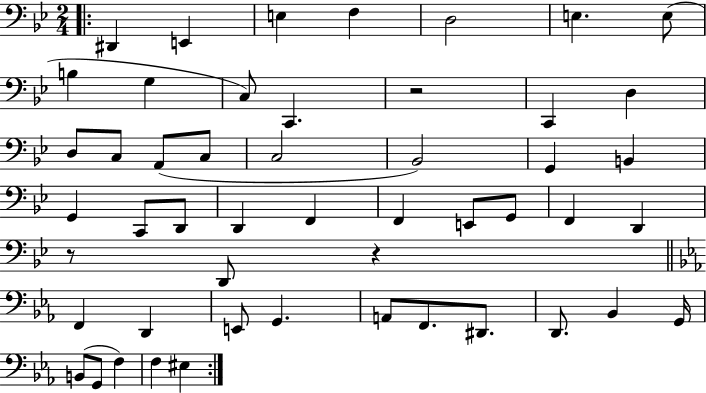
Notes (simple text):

D#2/q E2/q E3/q F3/q D3/h E3/q. E3/e B3/q G3/q C3/e C2/q. R/h C2/q D3/q D3/e C3/e A2/e C3/e C3/h Bb2/h G2/q B2/q G2/q C2/e D2/e D2/q F2/q F2/q E2/e G2/e F2/q D2/q R/e D2/e R/q F2/q D2/q E2/e G2/q. A2/e F2/e. D#2/e. D2/e. Bb2/q G2/s B2/e G2/e F3/q F3/q E#3/q